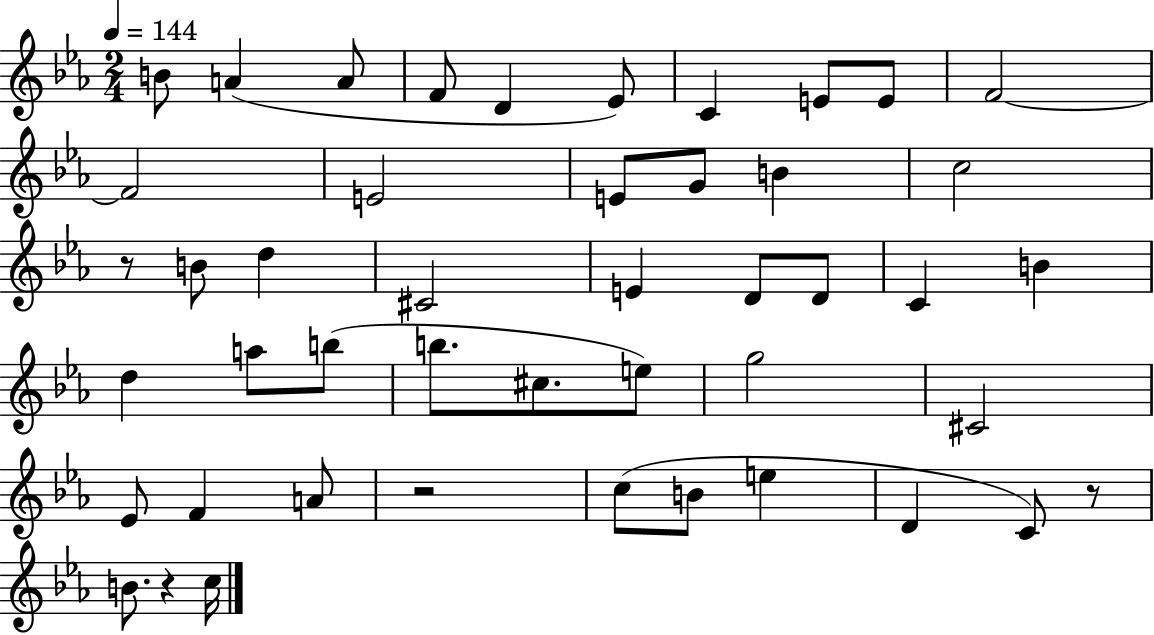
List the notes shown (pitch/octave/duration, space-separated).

B4/e A4/q A4/e F4/e D4/q Eb4/e C4/q E4/e E4/e F4/h F4/h E4/h E4/e G4/e B4/q C5/h R/e B4/e D5/q C#4/h E4/q D4/e D4/e C4/q B4/q D5/q A5/e B5/e B5/e. C#5/e. E5/e G5/h C#4/h Eb4/e F4/q A4/e R/h C5/e B4/e E5/q D4/q C4/e R/e B4/e. R/q C5/s